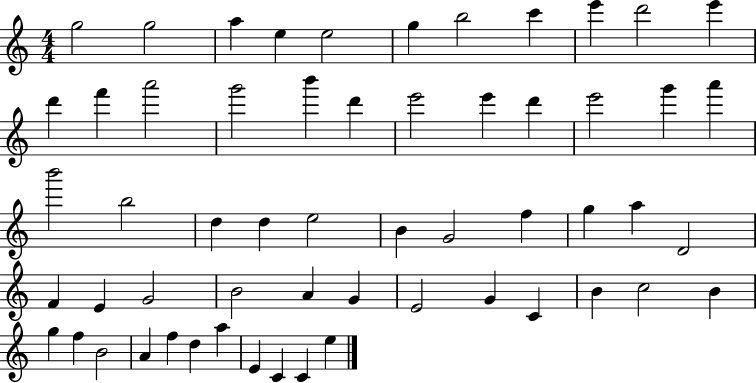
G5/h G5/h A5/q E5/q E5/h G5/q B5/h C6/q E6/q D6/h E6/q D6/q F6/q A6/h G6/h B6/q D6/q E6/h E6/q D6/q E6/h G6/q A6/q B6/h B5/h D5/q D5/q E5/h B4/q G4/h F5/q G5/q A5/q D4/h F4/q E4/q G4/h B4/h A4/q G4/q E4/h G4/q C4/q B4/q C5/h B4/q G5/q F5/q B4/h A4/q F5/q D5/q A5/q E4/q C4/q C4/q E5/q